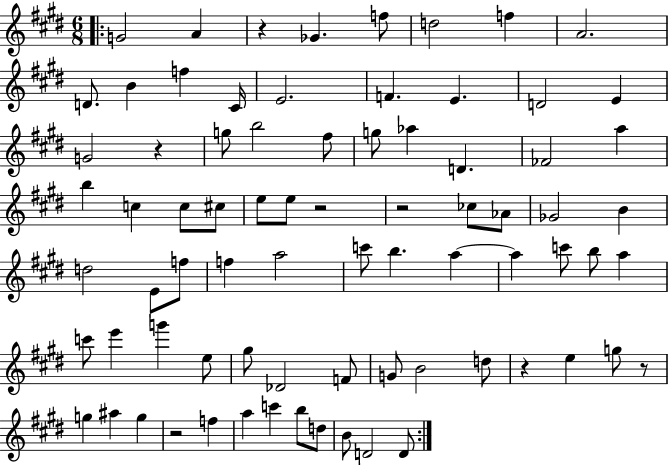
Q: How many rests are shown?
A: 7